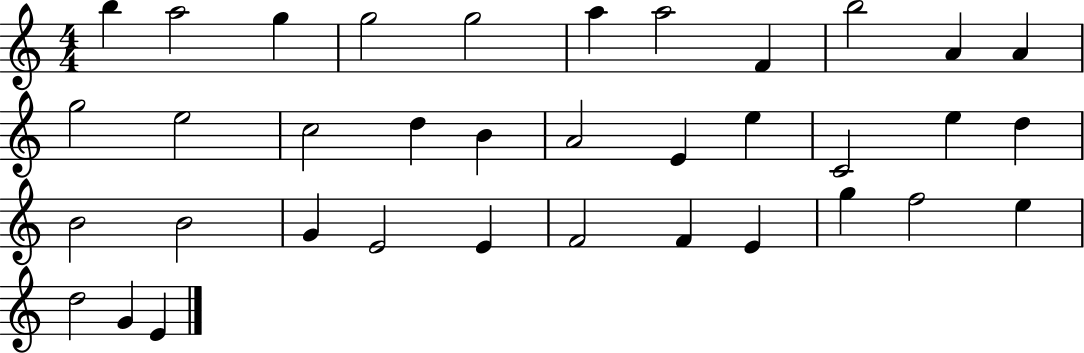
B5/q A5/h G5/q G5/h G5/h A5/q A5/h F4/q B5/h A4/q A4/q G5/h E5/h C5/h D5/q B4/q A4/h E4/q E5/q C4/h E5/q D5/q B4/h B4/h G4/q E4/h E4/q F4/h F4/q E4/q G5/q F5/h E5/q D5/h G4/q E4/q